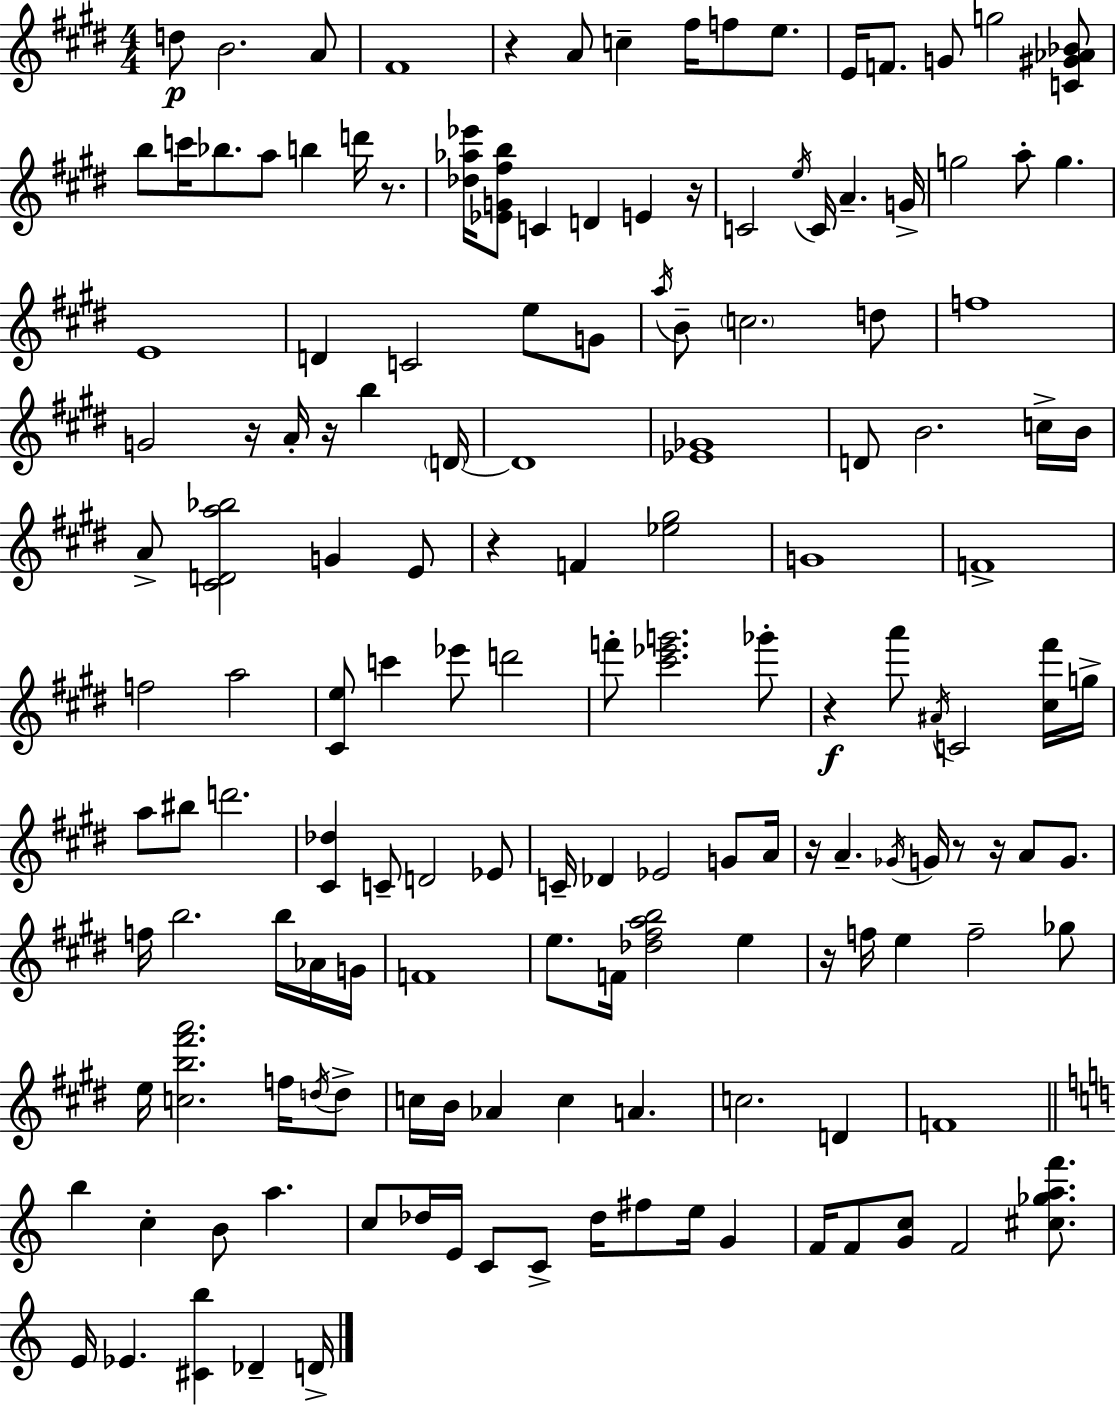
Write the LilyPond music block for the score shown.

{
  \clef treble
  \numericTimeSignature
  \time 4/4
  \key e \major
  d''8\p b'2. a'8 | fis'1 | r4 a'8 c''4-- fis''16 f''8 e''8. | e'16 f'8. g'8 g''2 <c' gis' aes' bes'>8 | \break b''8 c'''16 bes''8. a''8 b''4 d'''16 r8. | <des'' aes'' ees'''>16 <ees' g' fis'' b''>8 c'4 d'4 e'4 r16 | c'2 \acciaccatura { e''16 } c'16 a'4.-- g'16-> | g''2 a''8-. g''4. | \break e'1 | d'4 c'2 e''8 g'8 | \acciaccatura { a''16 } b'8-- \parenthesize c''2. d''8 | f''1 | \break g'2 r16 a'16-. r16 b''4 \parenthesize d'16~ | d'1 | <ees' ges'>1 | d'8 b'2. c''16-> b'16 | \break a'8-> <cis' d' a'' bes''>2 g'4 e'8 | r4 f'4 <ees'' gis''>2 | g'1 | f'1-> | \break f''2 a''2 | <cis' e''>8 c'''4 ees'''8 d'''2 | f'''8-. <cis''' ees''' g'''>2. ges'''8-. | r4\f a'''8 \acciaccatura { ais'16 } c'2 <cis'' fis'''>16 g''16-> | \break a''8 bis''8 d'''2. | <cis' des''>4 c'8-- d'2 ees'8 | c'16-- des'4 ees'2 g'8 a'16 | r16 a'4.-- \acciaccatura { ges'16 } g'16 r8 r16 a'8 g'8. | \break f''16 b''2. b''16 aes'16 g'16 | f'1 | e''8. f'16 <des'' fis'' a'' b''>2 e''4 | r16 f''16 e''4 f''2-- ges''8 | \break e''16 <c'' b'' fis''' a'''>2. f''16 \acciaccatura { d''16 } d''8-> | c''16 b'16 aes'4 c''4 a'4. | c''2. d'4 | f'1 | \break \bar "||" \break \key a \minor b''4 c''4-. b'8 a''4. | c''8 des''16 e'16 c'8 c'8-> des''16 fis''8 e''16 g'4 | f'16 f'8 <g' c''>8 f'2 <cis'' ges'' a'' f'''>8. | e'16 ees'4. <cis' b''>4 des'4-- d'16-> | \break \bar "|."
}